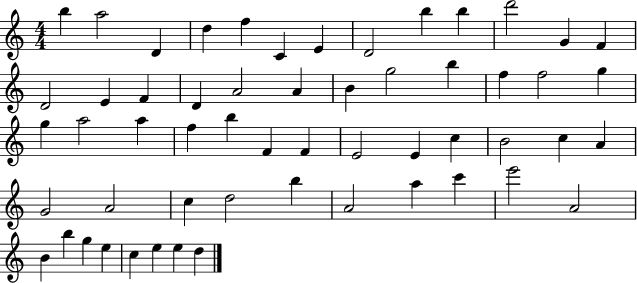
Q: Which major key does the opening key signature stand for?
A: C major